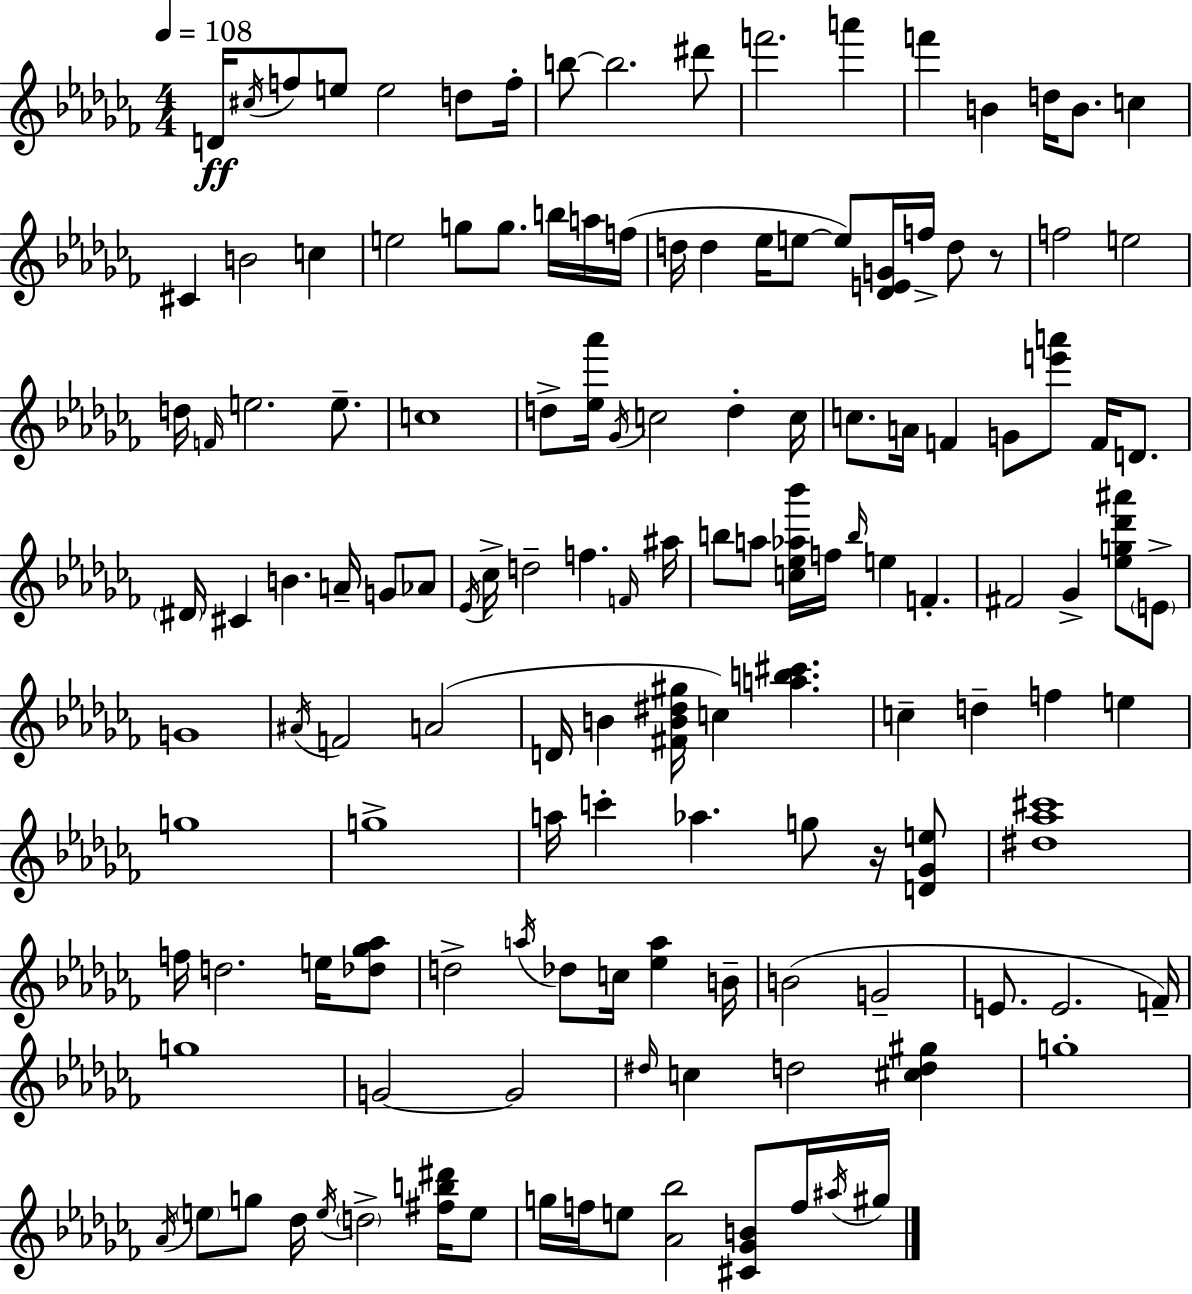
D4/s {C#5/s} F5/e E5/e E5/h D5/e F5/s B5/e B5/h. D#6/e F6/h. A6/q F6/q B4/q D5/s B4/e. C5/q C#4/q B4/h C5/q E5/h G5/e G5/e. B5/s A5/s F5/s D5/s D5/q Eb5/s E5/e E5/e [Db4,E4,G4]/s F5/s D5/e R/e F5/h E5/h D5/s {F4/s} E5/h. E5/e. C5/w D5/e [Eb5,Ab6]/s {Gb4/s} C5/h D5/q C5/s C5/e. A4/s F4/q G4/e [E6,A6]/e F4/s D4/e. D#4/s C#4/q B4/q. A4/s G4/e Ab4/e {Eb4/s} Cb5/s D5/h F5/q. {F4/s} A#5/s B5/e A5/e [C5,Eb5,Ab5,Bb6]/s F5/s {B5/s} E5/q F4/q. F#4/h Gb4/q [Eb5,G5,Db6,A#6]/e E4/e G4/w {A#4/s} F4/h A4/h D4/s B4/q [F#4,B4,D#5,G#5]/s C5/q [A5,B5,C#6]/q. C5/q D5/q F5/q E5/q G5/w G5/w A5/s C6/q Ab5/q. G5/e R/s [D4,Gb4,E5]/e [D#5,Ab5,C#6]/w F5/s D5/h. E5/s [Db5,Gb5,Ab5]/e D5/h {A5/s} Db5/e C5/s [Eb5,A5]/q B4/s B4/h G4/h E4/e. E4/h. F4/s G5/w G4/h G4/h {D#5/s} C5/q D5/h [C#5,D5,G#5]/q G5/w {Ab4/s} E5/e G5/e Db5/s {E5/s} D5/h [F#5,B5,D#6]/s E5/e G5/s F5/s E5/e [Ab4,Bb5]/h [C#4,Gb4,B4]/e F5/s {A#5/s} G#5/s